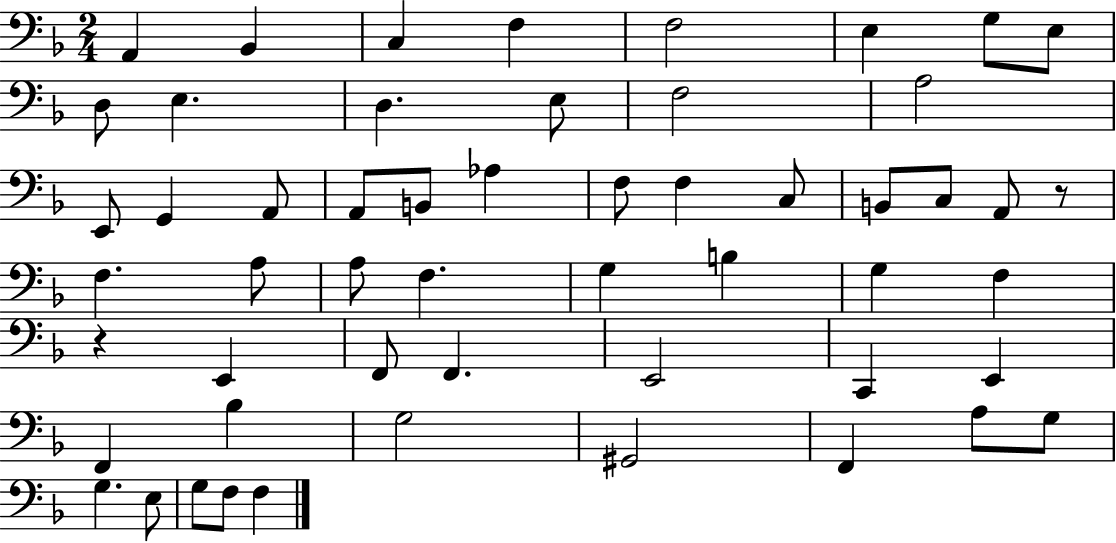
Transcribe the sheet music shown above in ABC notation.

X:1
T:
M:2/4
L:1/8
K:F clef=bass
A,,2 B,,2 | C,2 F,2 | F,4 | E,2 G, E, |
D, E,3 | D,3 E, | F,4 | A,4 |
E,, G,,2 A,, | A,, =B,, _A,2 | F, F,2 C, | =B,, C, A,, z |
F,3 A, | A, F,3 | G,2 =B,2 | G,2 F,2 |
z2 E,,2 | F,, F,,3 | E,,4 | C,,2 E,,2 |
F,,2 B,2 | G,4 | ^G,,4 | F,,2 A, G, |
G,3 E, | G, F, F,2 |]